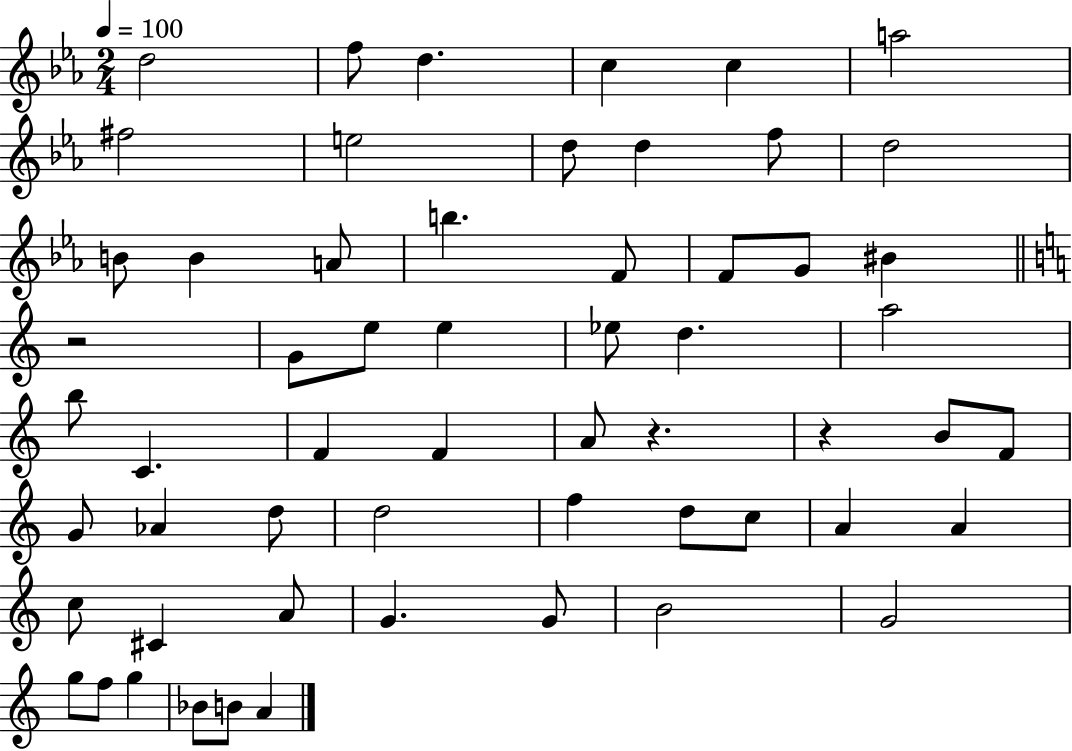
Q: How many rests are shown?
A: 3